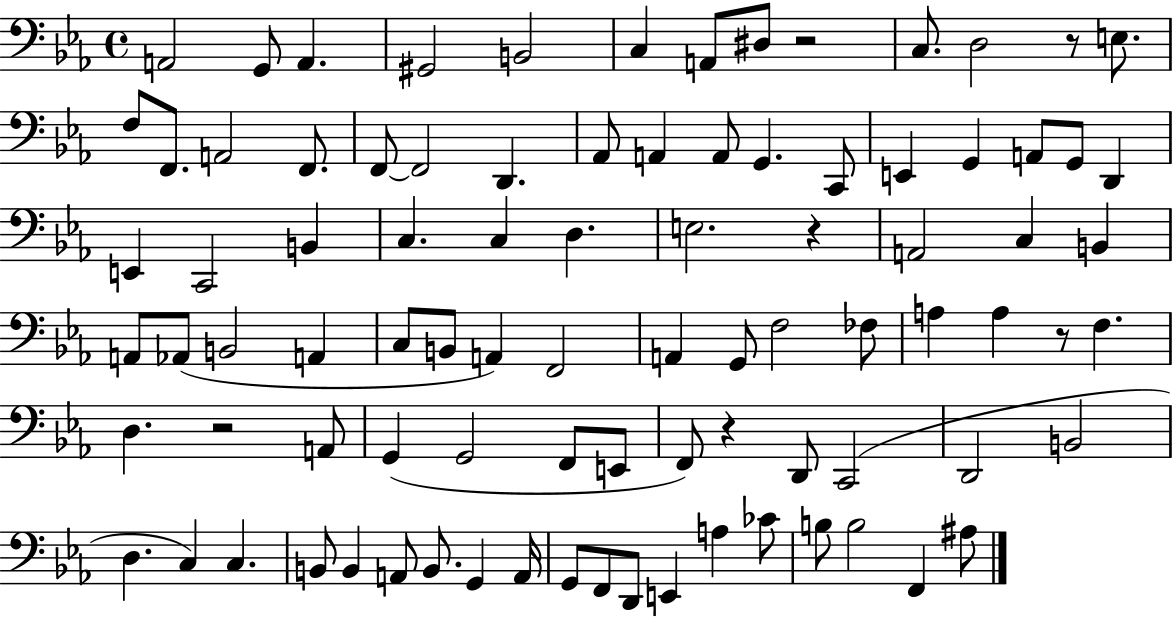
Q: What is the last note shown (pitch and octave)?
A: A#3